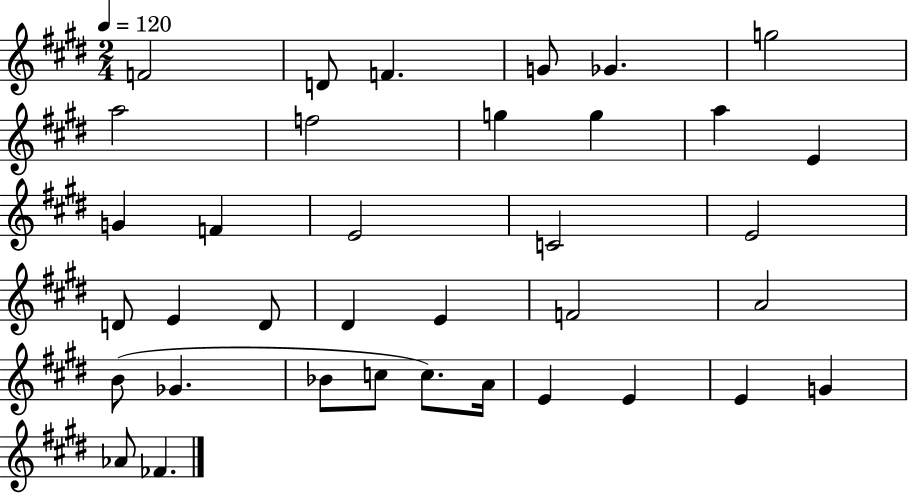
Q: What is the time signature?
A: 2/4